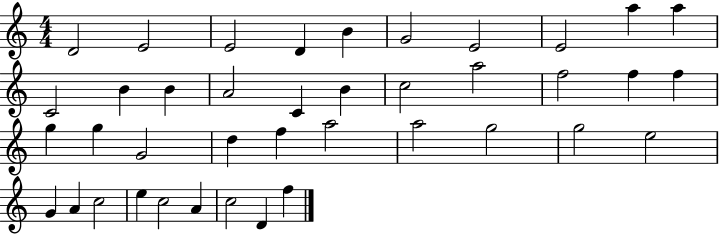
X:1
T:
M:4/4
L:1/8
K:C
D4 E4 | E4 D2 B2 | G4 E4 | E4 a2 a2 |
C4 B2 B2 | A4 C2 B2 | c4 a4 | f4 f2 f2 |
g2 g2 G4 | d2 f2 a4 | a4 g4 | g4 e4 |
G2 A2 c4 | e2 c4 A2 | c4 D2 f2 |]